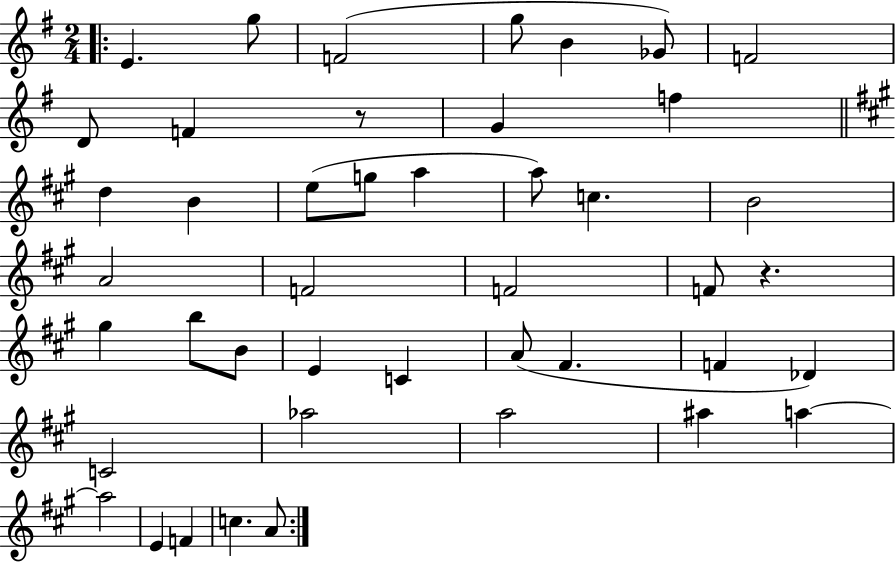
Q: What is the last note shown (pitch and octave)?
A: A4